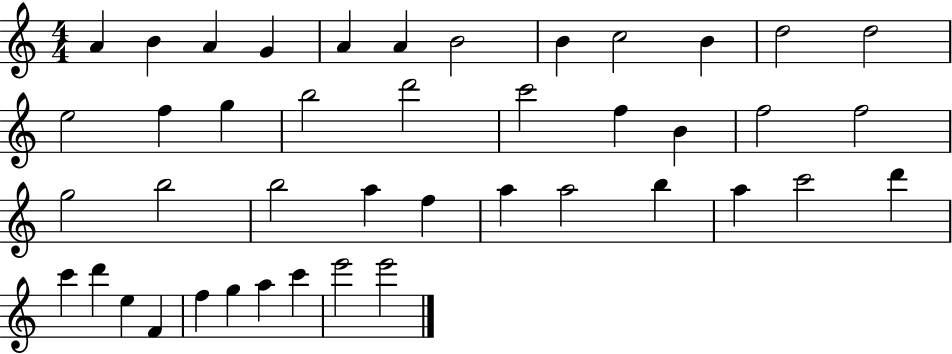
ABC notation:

X:1
T:
M:4/4
L:1/8
K:C
A2 B2 A2 G2 | A2 A2 B4 | B2 c4 B2 | d4 d4 |
e4 f2 g2 | b4 d'4 | c'4 f2 B2 | f4 f4 |
g4 b4 | b4 a2 f2 | a2 a4 b2 | a2 c'4 d'2 |
c'2 d'2 e2 F2 | f2 g2 a2 c'2 | e'4 e'4 |]